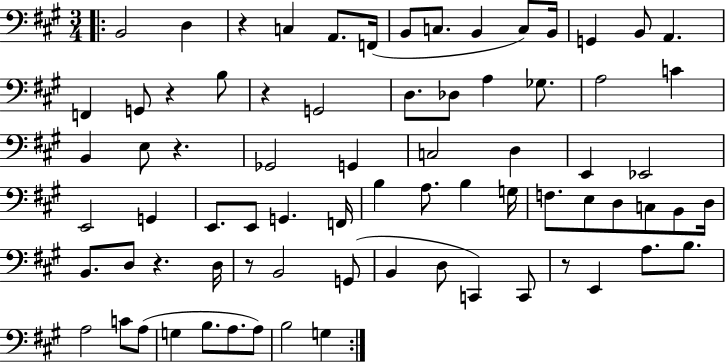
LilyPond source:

{
  \clef bass
  \numericTimeSignature
  \time 3/4
  \key a \major
  \repeat volta 2 { \bar ".|:" b,2 d4 | r4 c4 a,8. f,16( | b,8 c8. b,4 c8) b,16 | g,4 b,8 a,4. | \break f,4 g,8 r4 b8 | r4 g,2 | d8. des8 a4 ges8. | a2 c'4 | \break b,4 e8 r4. | ges,2 g,4 | c2 d4 | e,4 ees,2 | \break e,2 g,4 | e,8. e,8 g,4. f,16 | b4 a8. b4 g16 | f8. e8 d8 c8 b,8 d16 | \break b,8. d8 r4. d16 | r8 b,2 g,8( | b,4 d8 c,4) c,8 | r8 e,4 a8. b8. | \break a2 c'8 a8( | g4 b8. a8. a8) | b2 g4 | }
}